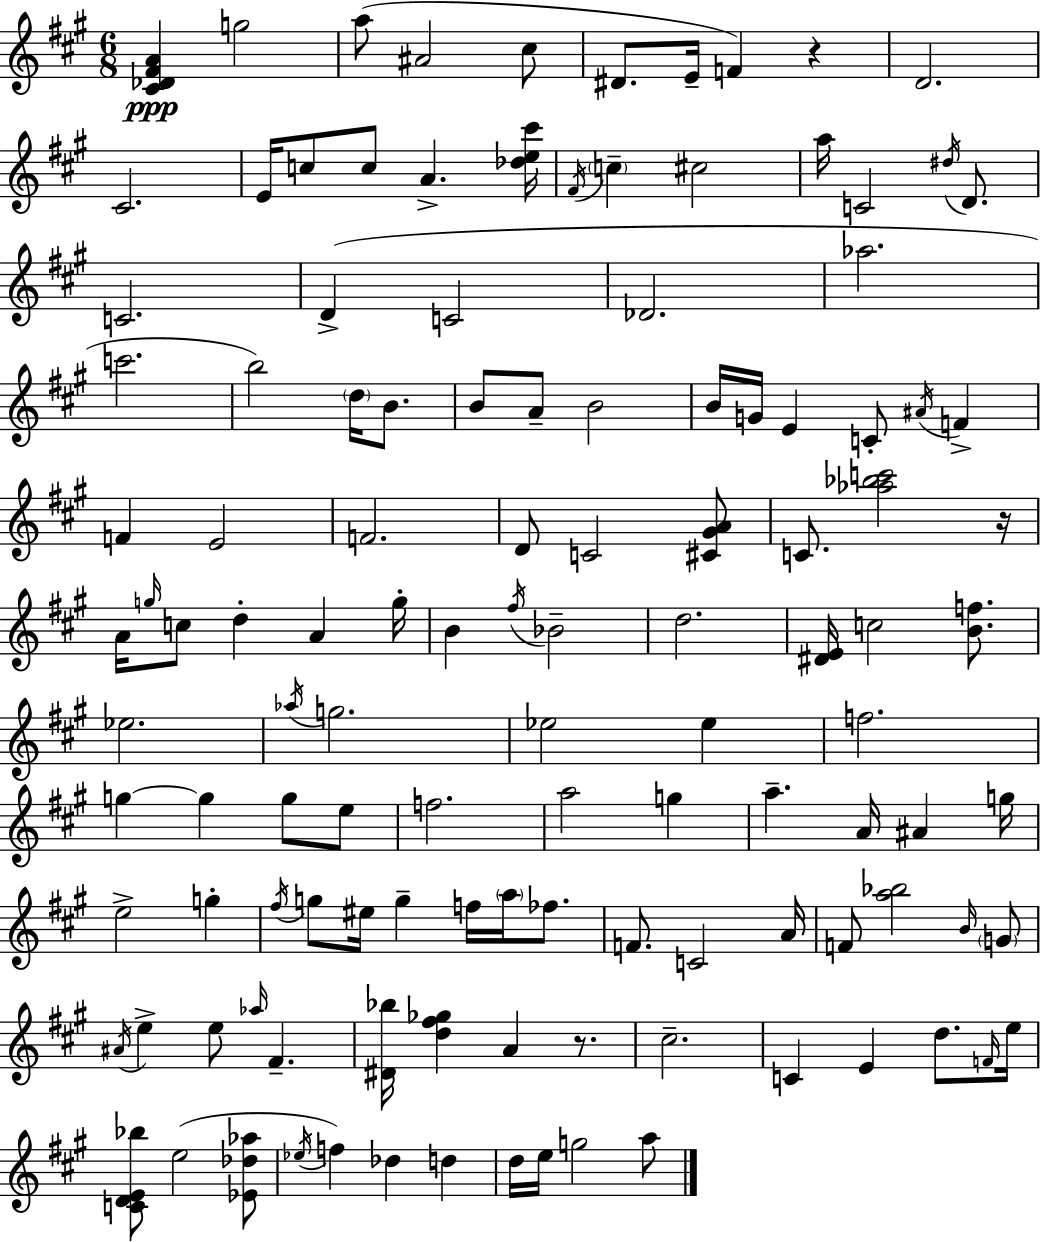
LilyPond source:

{
  \clef treble
  \numericTimeSignature
  \time 6/8
  \key a \major
  <cis' des' fis' a'>4\ppp g''2 | a''8( ais'2 cis''8 | dis'8. e'16-- f'4) r4 | d'2. | \break cis'2. | e'16 c''8 c''8 a'4.-> <des'' e'' cis'''>16 | \acciaccatura { fis'16 } \parenthesize c''4-- cis''2 | a''16 c'2 \acciaccatura { dis''16 } d'8. | \break c'2. | d'4->( c'2 | des'2. | aes''2. | \break c'''2. | b''2) \parenthesize d''16 b'8. | b'8 a'8-- b'2 | b'16 g'16 e'4 c'8-. \acciaccatura { ais'16 } f'4-> | \break f'4 e'2 | f'2. | d'8 c'2 <cis' gis' a'>8 | c'8. <aes'' bes'' c'''>2 r16 | \break a'16 \grace { g''16 } c''8 d''4-. a'4 g''16-. | b'4 \acciaccatura { fis''16 } bes'2-- | d''2. | <dis' e'>16 c''2 <b' f''>8. | \break ees''2. | \acciaccatura { aes''16 } g''2. | ees''2 ees''4 | f''2. | \break g''4~ g''4 g''8 e''8 | f''2. | a''2 g''4 | a''4.-- a'16 ais'4 g''16 | \break e''2-> g''4-. | \acciaccatura { fis''16 } g''8 eis''16 g''4-- f''16 \parenthesize a''16 fes''8. | f'8. c'2 a'16 | f'8 <a'' bes''>2 \grace { b'16 } \parenthesize g'8 | \break \acciaccatura { ais'16 } e''4-> e''8 \grace { aes''16 } fis'4.-- | <dis' bes''>16 <d'' fis'' ges''>4 a'4 r8. | cis''2.-- | c'4 e'4 d''8. \grace { f'16 } e''16 | \break <c' d' e' bes''>8 e''2( <ees' des'' aes''>8 | \acciaccatura { ees''16 } f''4) des''4 d''4 | d''16 e''16 g''2 a''8 | \bar "|."
}